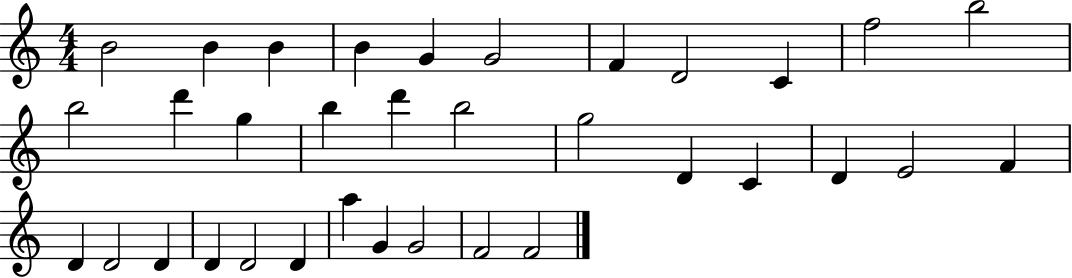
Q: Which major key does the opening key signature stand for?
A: C major